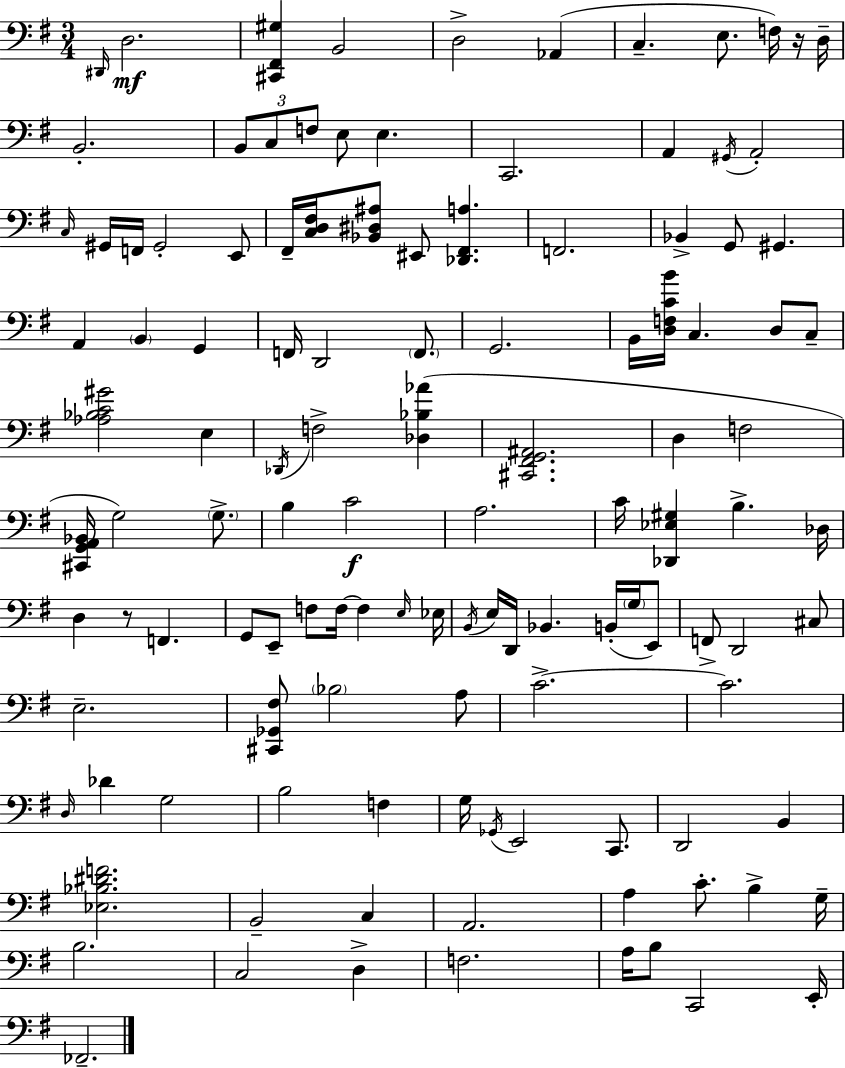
{
  \clef bass
  \numericTimeSignature
  \time 3/4
  \key e \minor
  \grace { dis,16 }\mf d2. | <cis, fis, gis>4 b,2 | d2-> aes,4( | c4.-- e8. f16) r16 d16-- | \break b,2.-. | \tuplet 3/2 { b,8 c8 f8 } e8 e4. | c,2. | a,4 \acciaccatura { gis,16 } a,2-. | \break \grace { c16 } gis,16 f,16 gis,2-. e,8 | fis,16-- <c d fis>16 <bes, dis ais>8 eis,8 <des, fis, a>4. | f,2. | bes,4-> g,8 gis,4. | \break a,4 \parenthesize b,4 g,4 | f,16 d,2 \parenthesize f,8. | g,2. | b,16 <d f c' b'>16 c4. d8 c8-- | \break <aes bes c' gis'>2 e4 | \acciaccatura { des,16 } f2-> <des bes aes'>4( | <cis, fis, g, ais,>2. | d4 f2 | \break <cis, g, a, bes,>16 g2) \parenthesize g8.-> | b4 c'2\f | a2. | c'16 <des, ees gis>4 b4.-> des16 | \break d4 r8 f,4. | g,8 e,8-- f8 f16~ f4 \grace { e16 } ees16 | \acciaccatura { b,16 } e16 d,16 bes,4. b,16-.( \parenthesize g16 e,8) | f,8-> d,2 cis8 | \break e2.-- | <cis, ges, fis>8 \parenthesize bes2 a8 | c'2.->~ | c'2. | \break \grace { d16 } des'4 g2 | b2 f4 | g16 \acciaccatura { ges,16 } e,2 c,8. | d,2 b,4 | \break <ees bes dis' f'>2. | b,2-- c4 | a,2. | a4 c'8.-. b4-> g16-- | \break b2. | c2 d4-> | f2. | a16 b8 c,2 e,16-. | \break fes,2.-- | \bar "|."
}